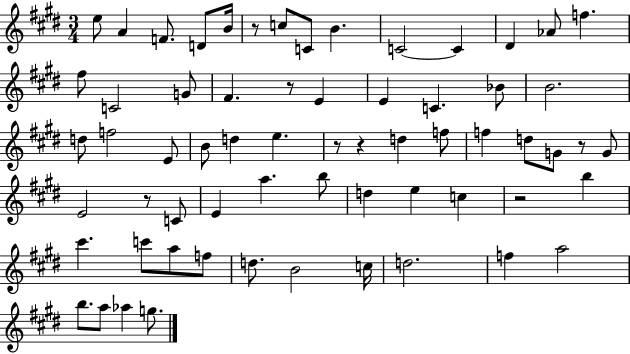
X:1
T:
M:3/4
L:1/8
K:E
e A2 =F3/2 =D B/2 | z =c =C B3 | =C4- =C2 | D2 _A =f3 |
f =C4 =G | F3 z E2 | E2 =C3 _B | B6 |
=d =f4 E | B =d2 e3 | z z2 =d2 =f | =f2 =d =G z =G |
E4 z =C | E2 a3 b | =d2 e2 =c2 | z4 b2 |
c'3 =c' a =f | =d3/2 B4 =c/2 | =d6 | =f2 a4 |
b3/2 a _a2 =g3/2 |]